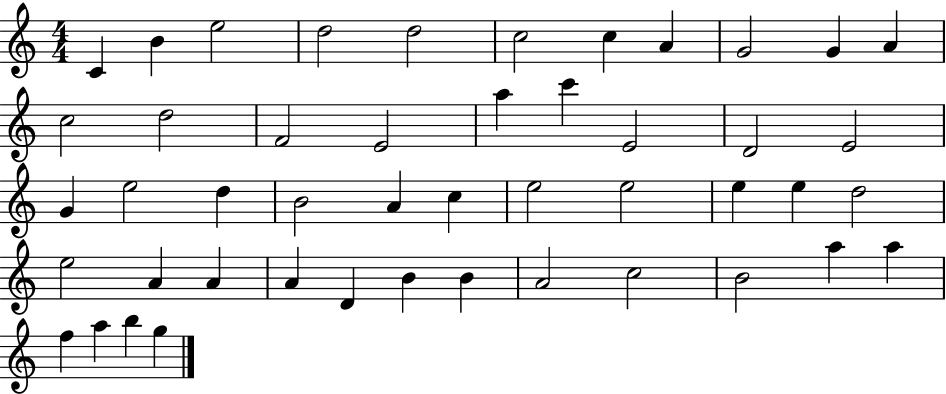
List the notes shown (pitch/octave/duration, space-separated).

C4/q B4/q E5/h D5/h D5/h C5/h C5/q A4/q G4/h G4/q A4/q C5/h D5/h F4/h E4/h A5/q C6/q E4/h D4/h E4/h G4/q E5/h D5/q B4/h A4/q C5/q E5/h E5/h E5/q E5/q D5/h E5/h A4/q A4/q A4/q D4/q B4/q B4/q A4/h C5/h B4/h A5/q A5/q F5/q A5/q B5/q G5/q